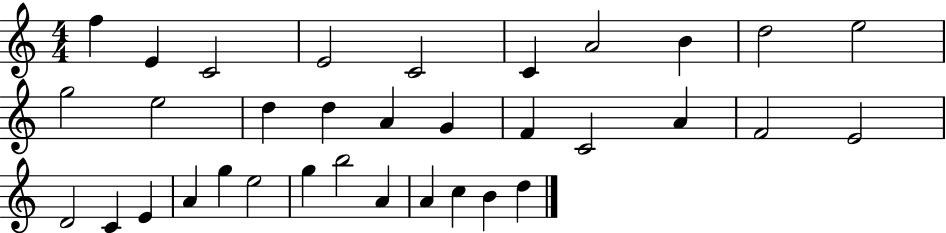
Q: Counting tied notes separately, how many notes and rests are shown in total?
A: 34